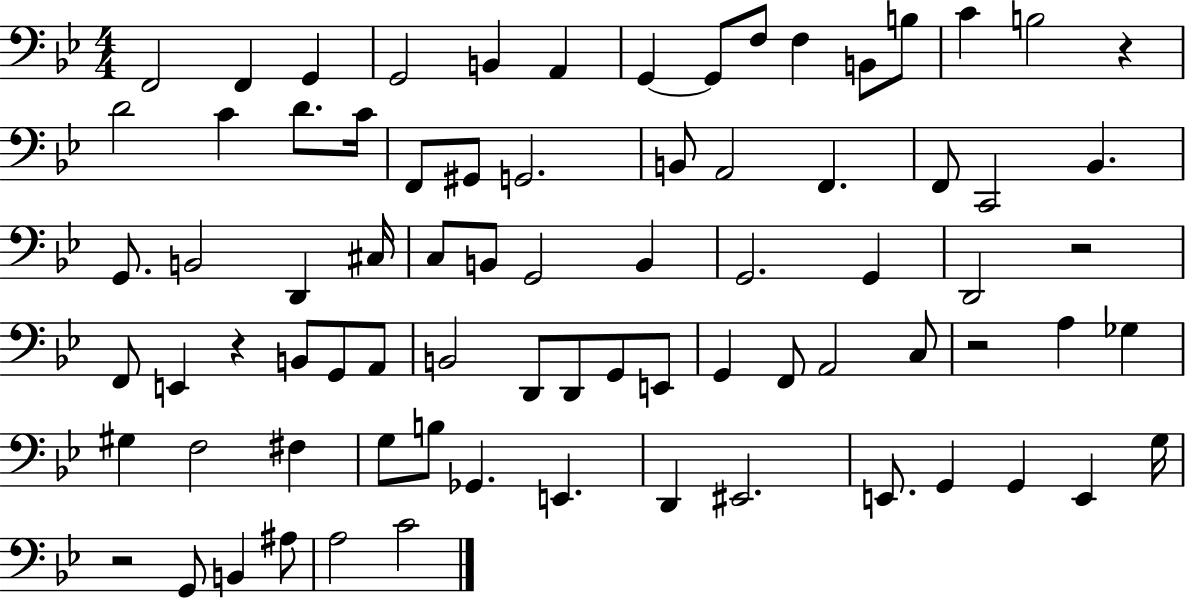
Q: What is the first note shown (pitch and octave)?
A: F2